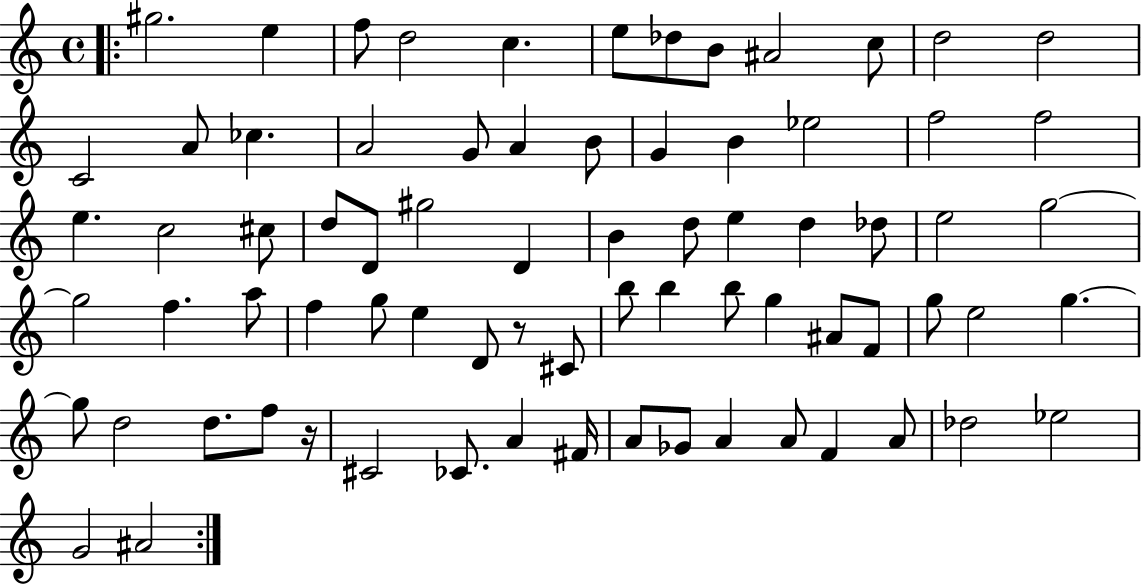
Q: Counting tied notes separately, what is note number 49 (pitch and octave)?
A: B5